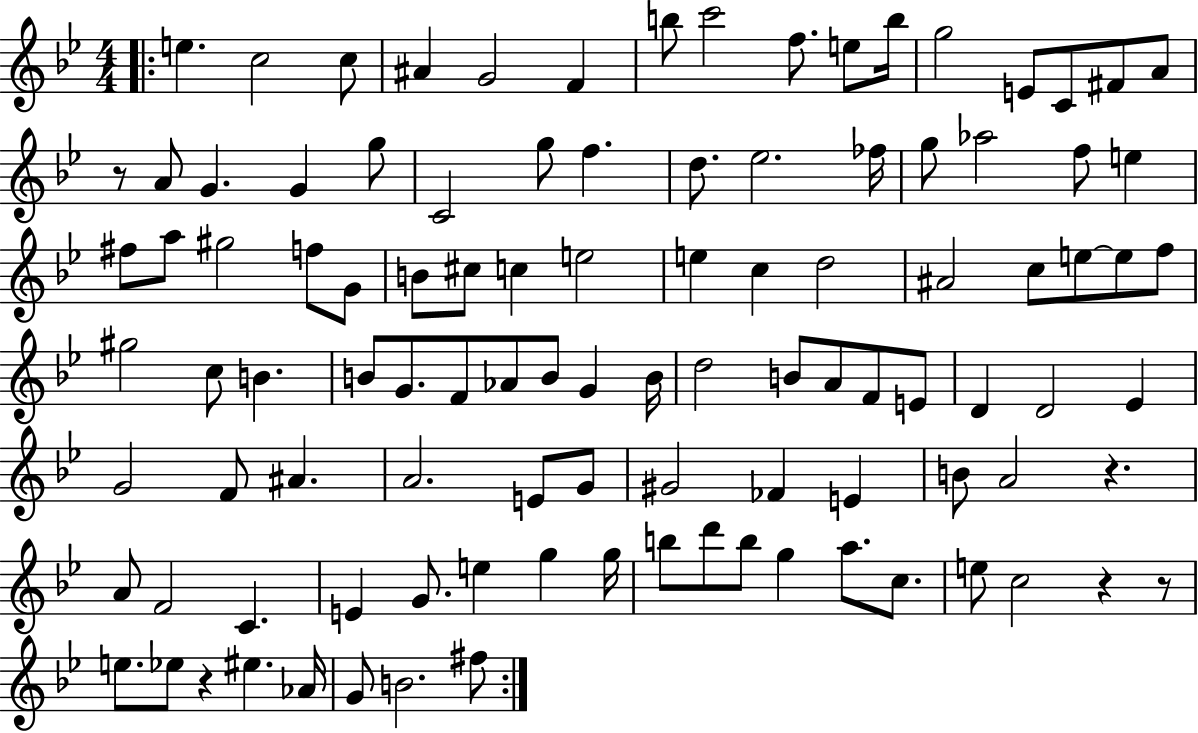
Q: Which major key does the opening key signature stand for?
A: Bb major